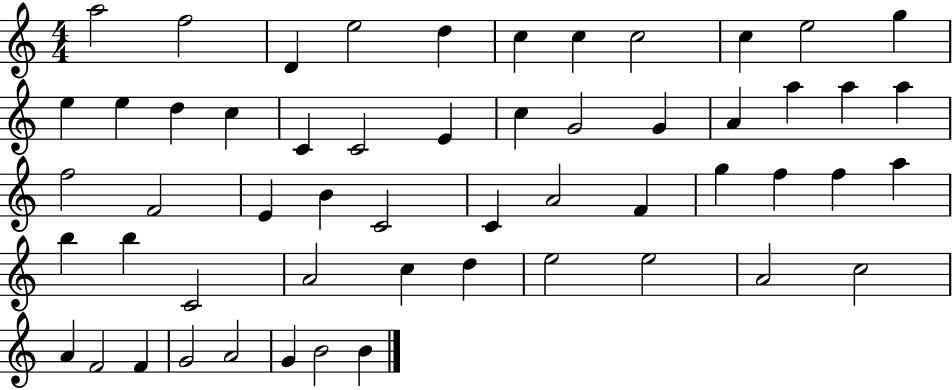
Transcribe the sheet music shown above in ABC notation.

X:1
T:
M:4/4
L:1/8
K:C
a4 f4 | D2 e4 d2 | c2 c2 c4 | c2 e4 g2 |
e2 e2 d2 c2 | C2 C4 E2 | c2 G4 G2 | A2 a2 a2 a2 |
f4 F4 | E2 B2 C4 | C2 A4 F2 | g2 f2 f2 a2 |
b2 b2 C4 | A4 c2 d2 | e4 e4 | A4 c4 |
A2 F4 F2 | G4 A4 | G2 B4 B2 |]